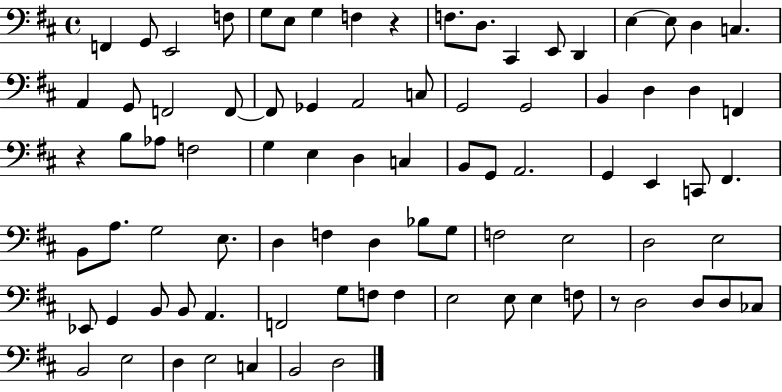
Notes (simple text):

F2/q G2/e E2/h F3/e G3/e E3/e G3/q F3/q R/q F3/e. D3/e. C#2/q E2/e D2/q E3/q E3/e D3/q C3/q. A2/q G2/e F2/h F2/e F2/e Gb2/q A2/h C3/e G2/h G2/h B2/q D3/q D3/q F2/q R/q B3/e Ab3/e F3/h G3/q E3/q D3/q C3/q B2/e G2/e A2/h. G2/q E2/q C2/e F#2/q. B2/e A3/e. G3/h E3/e. D3/q F3/q D3/q Bb3/e G3/e F3/h E3/h D3/h E3/h Eb2/e G2/q B2/e B2/e A2/q. F2/h G3/e F3/e F3/q E3/h E3/e E3/q F3/e R/e D3/h D3/e D3/e Cb3/e B2/h E3/h D3/q E3/h C3/q B2/h D3/h